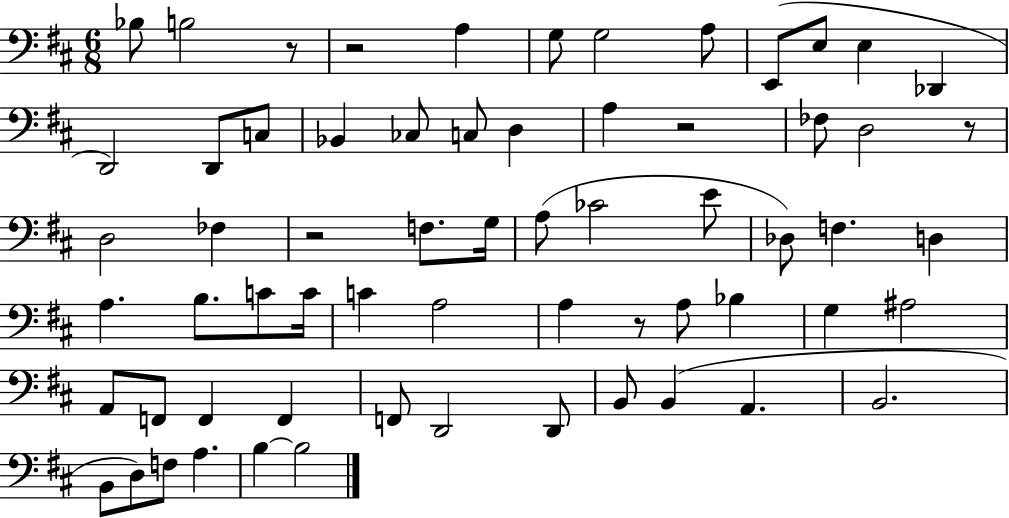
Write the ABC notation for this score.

X:1
T:
M:6/8
L:1/8
K:D clef=bass
_B, =B,4 z | z4 A,2 | G, G,4 A, | (E,, E, E,2 _D,,2 |
D,,4) D,, =C, | _B,,2 _C, =C, D,2 | A,2 z4 | _F, D,4 z |
D,4 _F,2 | z4 =F,3/2 G,/2 | (A, _C4 E | _D,) =F,3 =D,2 |
A,3 B,3/2 =C =C/2 | =C2 A,4 | A,2 z A, _B,2 | G,2 ^A,4 |
A,, =F,, =F,,2 =F,,2 | =F,, D,,4 D,, | B,, (B,,2 A,,3 | B,,6 |
B,, D,) =F, A,3 | B,2- B,4 |]